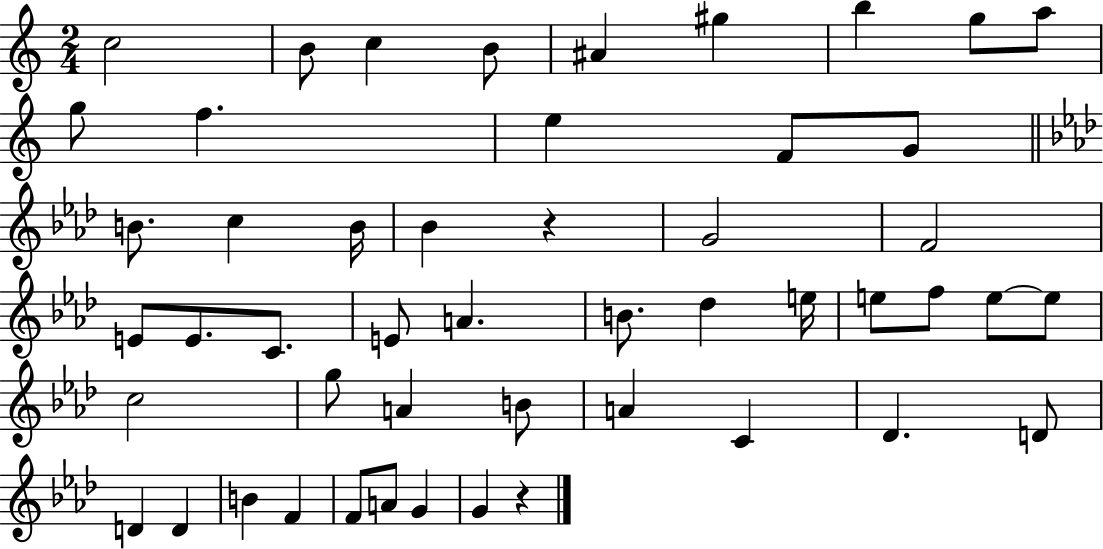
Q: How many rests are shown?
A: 2